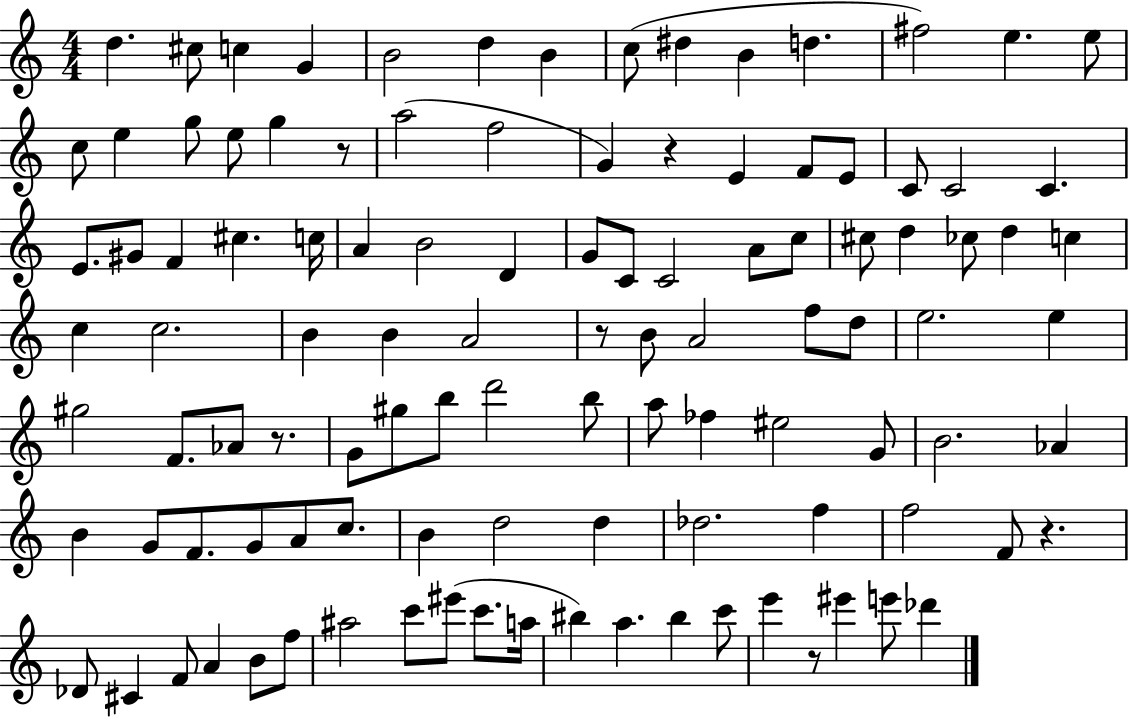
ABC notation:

X:1
T:
M:4/4
L:1/8
K:C
d3 ^c =c2 G2 | B4 d2 B2 | (c ^d2 B2 =d3 | ^f4) e3 e |
c e2 g e g2 z | (a4 f4 | G2) z2 E2 F E | C C4 C3 |
E3/2 ^G F2 ^c3 =c/2 | A2 B4 D2 | G C C4 A c | ^c d2 _c d2 =c2 |
c2 c6 | B2 B2 A4 | z B A4 f d | e6 e2 |
^g4 F3/2 _A z3/2 | G ^g b d'4 b | a _f2 ^e4 G | B6 _A2 |
B2 G F3/2 G A c3/2 | B2 d4 d2 | _d6 f2 | f4 F z3 |
_D ^C2 F A2 B f | ^a4 c' (^e' c'3/2 =a/2 | ^b2) a3 ^b2 c' | e'2 z ^e'2 =e' _d'2 |]